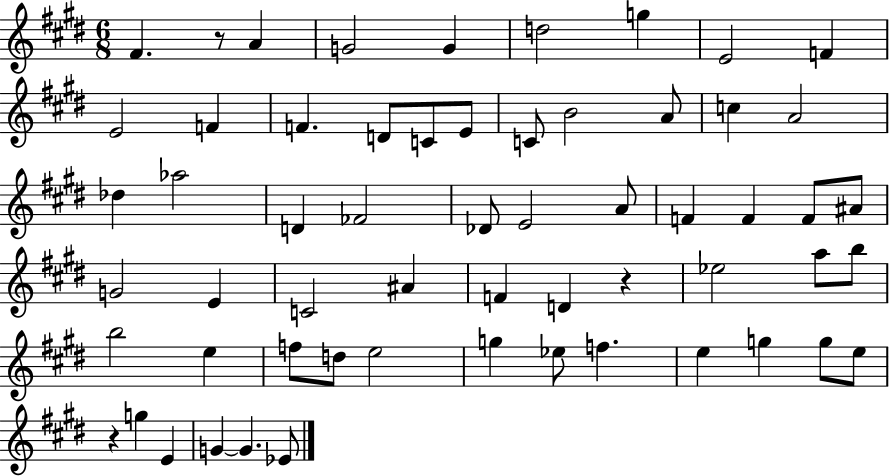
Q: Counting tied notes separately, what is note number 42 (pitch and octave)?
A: F5